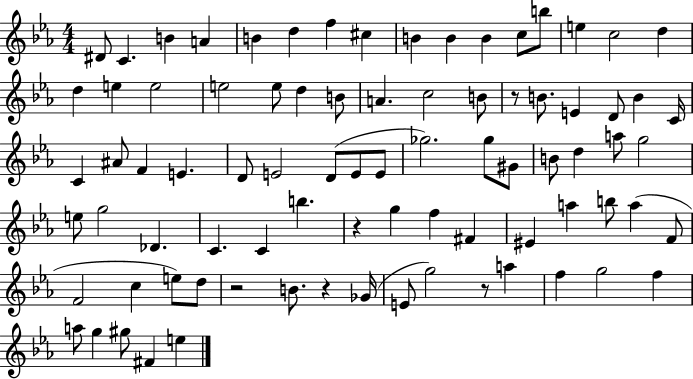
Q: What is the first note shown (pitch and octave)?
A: D#4